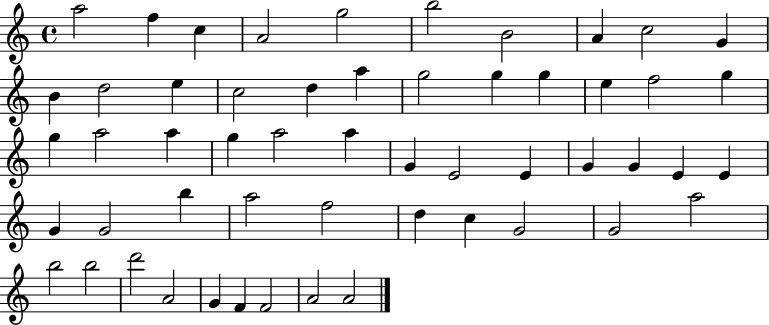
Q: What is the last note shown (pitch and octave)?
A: A4